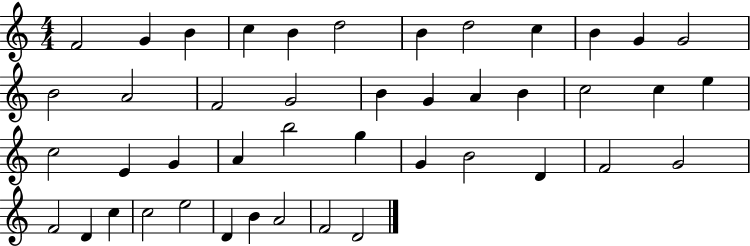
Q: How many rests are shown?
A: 0